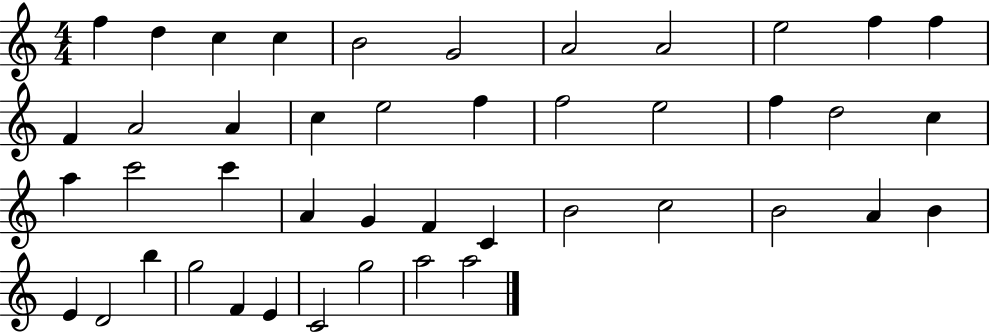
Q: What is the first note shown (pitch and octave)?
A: F5